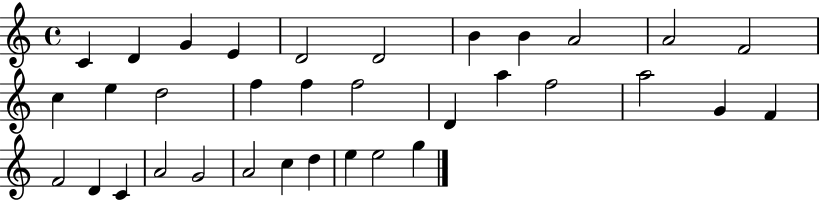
C4/q D4/q G4/q E4/q D4/h D4/h B4/q B4/q A4/h A4/h F4/h C5/q E5/q D5/h F5/q F5/q F5/h D4/q A5/q F5/h A5/h G4/q F4/q F4/h D4/q C4/q A4/h G4/h A4/h C5/q D5/q E5/q E5/h G5/q